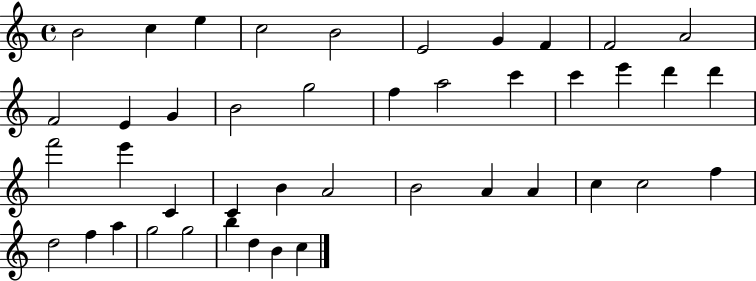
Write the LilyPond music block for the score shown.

{
  \clef treble
  \time 4/4
  \defaultTimeSignature
  \key c \major
  b'2 c''4 e''4 | c''2 b'2 | e'2 g'4 f'4 | f'2 a'2 | \break f'2 e'4 g'4 | b'2 g''2 | f''4 a''2 c'''4 | c'''4 e'''4 d'''4 d'''4 | \break f'''2 e'''4 c'4 | c'4 b'4 a'2 | b'2 a'4 a'4 | c''4 c''2 f''4 | \break d''2 f''4 a''4 | g''2 g''2 | b''4 d''4 b'4 c''4 | \bar "|."
}